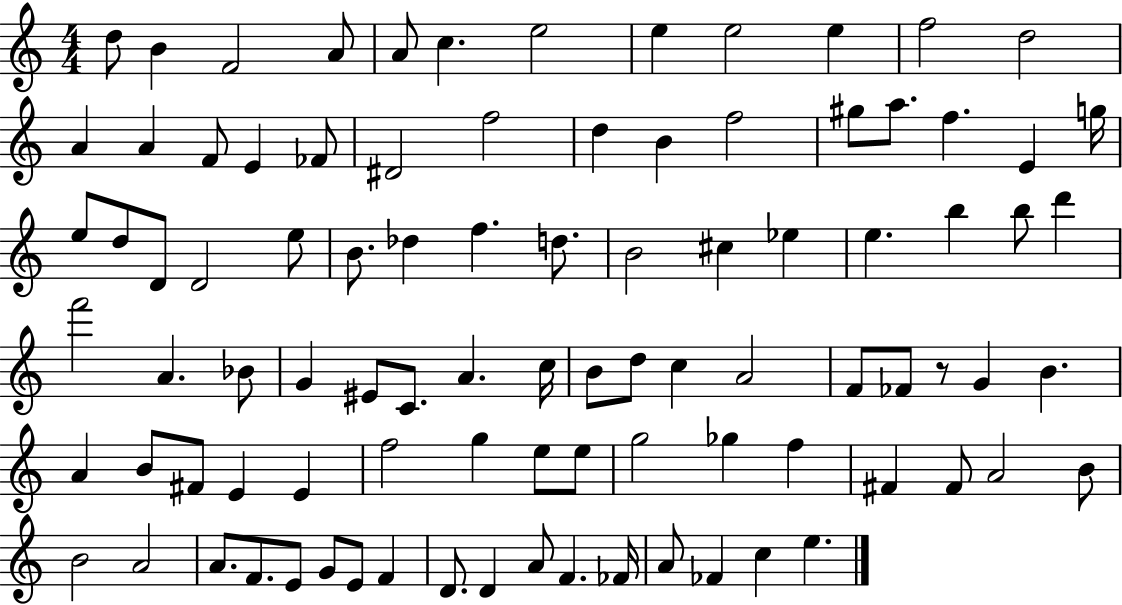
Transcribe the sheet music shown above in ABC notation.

X:1
T:
M:4/4
L:1/8
K:C
d B2 F4 A | A c3 e4 | e2 e4 e2 | f4 d4 |
A2 A2 F E2 _F | ^D4 f4 | d2 B2 f4 | ^g a3/2 f3 E2 =g/2 |
e d D D4 e | B3/2 _d2 f3 =d3/2 | B4 ^c2 _e2 | e3 b2 b d'2 |
f'4 A3 _B | G2 ^E C3/2 A3 c/2 | B d c2 A4 | F _F z G2 B3 |
A2 B ^F E2 E2 | f4 g2 e e | g4 _g2 f2 | ^F2 ^F A4 B |
B4 A4 | A3/2 F3/2 E G E F2 | D3/2 D2 A F3 _F/2 | A _F2 c2 e3 |]